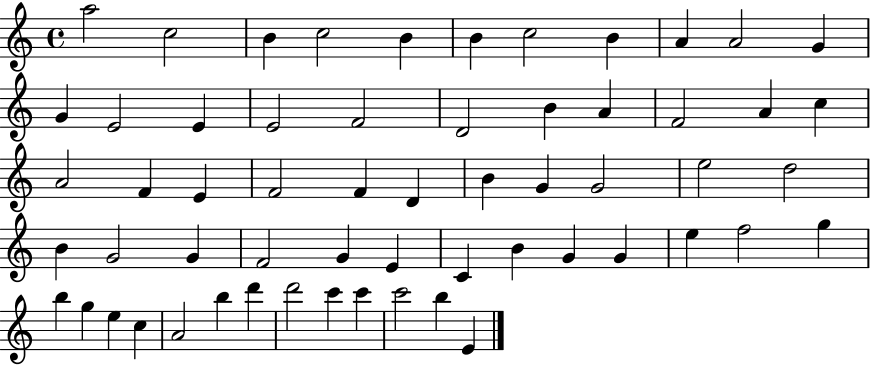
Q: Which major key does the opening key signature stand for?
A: C major